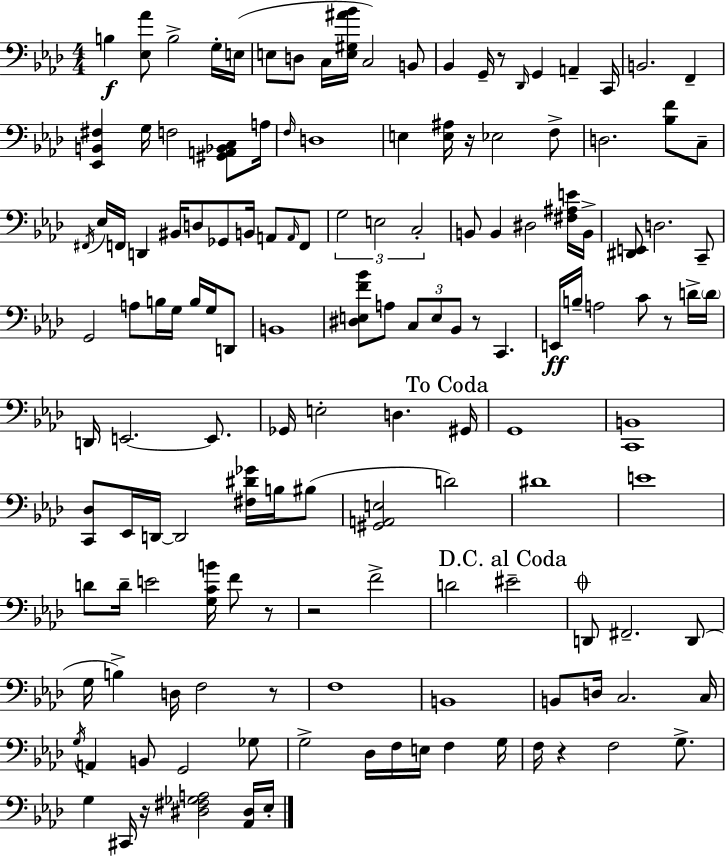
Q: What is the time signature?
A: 4/4